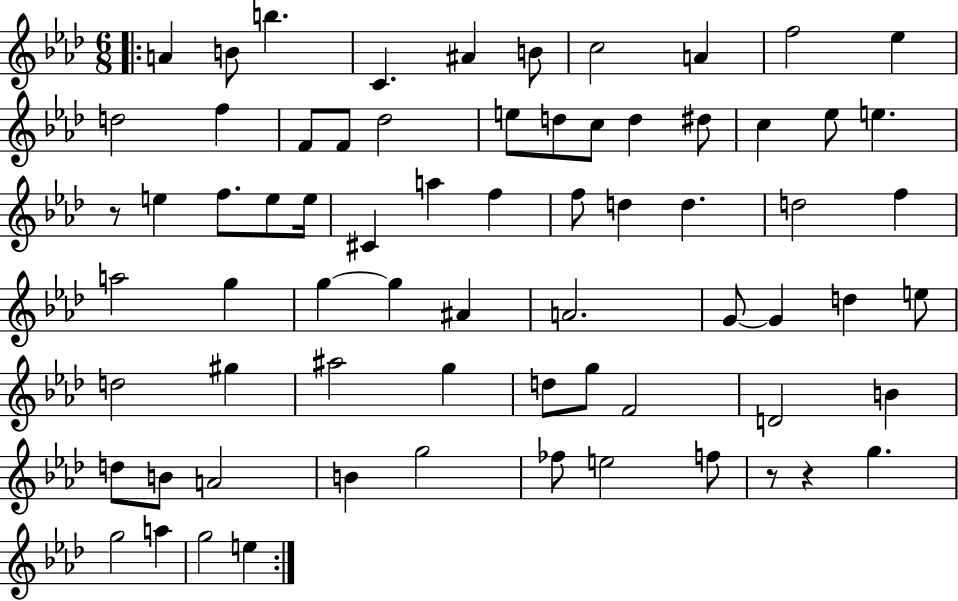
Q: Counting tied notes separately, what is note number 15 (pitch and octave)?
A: Db5